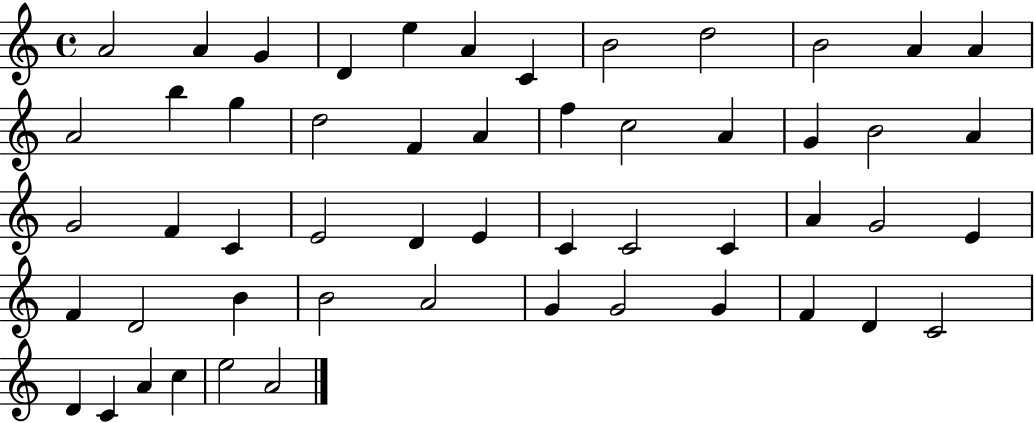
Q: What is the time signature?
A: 4/4